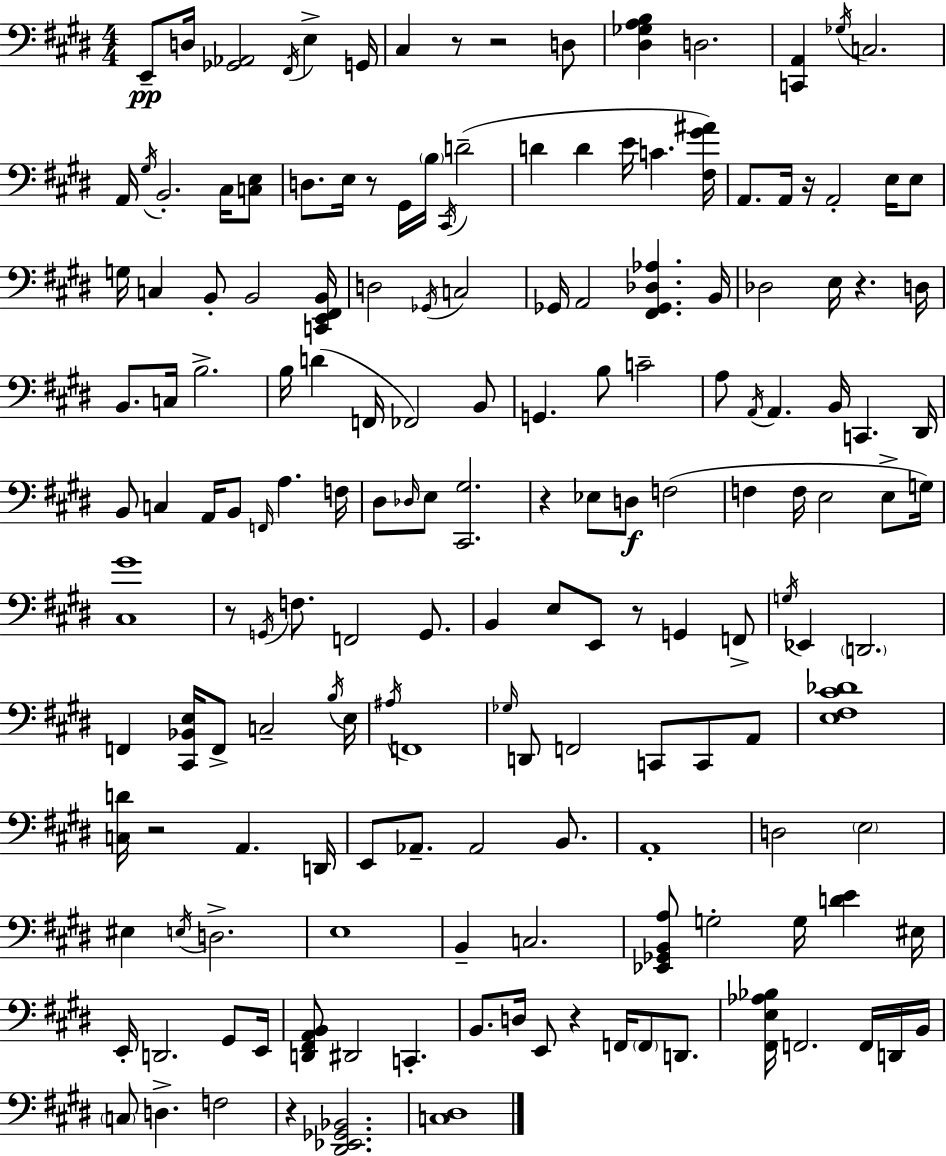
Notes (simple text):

E2/e D3/s [Gb2,Ab2]/h {F#2/s} E3/q G2/s C#3/q R/e R/h D3/e [D#3,Gb3,A3,B3]/q D3/h. [C2,A2]/q {Gb3/s} C3/h. A2/s {G#3/s} B2/h. C#3/s [C3,E3]/e D3/e. E3/s R/e G#2/s B3/s {C#2/s} D4/h D4/q D4/q E4/s C4/q. [F#3,G#4,A#4]/s A2/e. A2/s R/s A2/h E3/s E3/e G3/s C3/q B2/e B2/h [C2,E2,F#2,B2]/s D3/h {Gb2/s} C3/h Gb2/s A2/h [F#2,Gb2,Db3,Ab3]/q. B2/s Db3/h E3/s R/q. D3/s B2/e. C3/s B3/h. B3/s D4/q F2/s Fb2/h B2/e G2/q. B3/e C4/h A3/e {A2/s} A2/q. B2/s C2/q. D#2/s B2/e C3/q A2/s B2/e {F2/s} A3/q. F3/s D#3/e {Db3/s} E3/e [C#2,G#3]/h. R/q Eb3/e D3/e F3/h F3/q F3/s E3/h E3/e G3/s [C#3,G#4]/w R/e {G2/s} F3/e. F2/h G2/e. B2/q E3/e E2/e R/e G2/q F2/e {G3/s} Eb2/q D2/h. F2/q [C#2,Bb2,E3]/s F2/e C3/h {B3/s} E3/s {A#3/s} F2/w {Gb3/s} D2/e F2/h C2/e C2/e A2/e [E3,F#3,C#4,Db4]/w [C3,D4]/s R/h A2/q. D2/s E2/e Ab2/e. Ab2/h B2/e. A2/w D3/h E3/h E#3/q {E3/s} D3/h. E3/w B2/q C3/h. [Eb2,Gb2,B2,A3]/e G3/h G3/s [D4,E4]/q E#3/s E2/s D2/h. G#2/e E2/s [D2,F#2,A2,B2]/e D#2/h C2/q. B2/e. D3/s E2/e R/q F2/s F2/e D2/e. [F#2,E3,Ab3,Bb3]/s F2/h. F2/s D2/s B2/s C3/e D3/q. F3/h R/q [D#2,Eb2,Gb2,Bb2]/h. [C3,D#3]/w